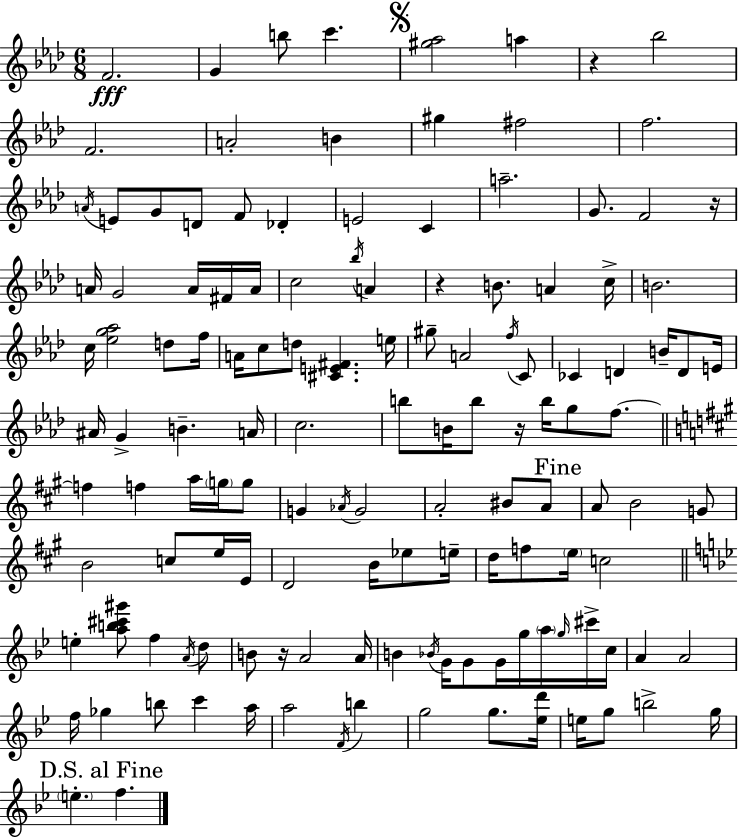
F4/h. G4/q B5/e C6/q. [G#5,Ab5]/h A5/q R/q Bb5/h F4/h. A4/h B4/q G#5/q F#5/h F5/h. {A4/s} E4/e G4/e D4/e F4/e Db4/q E4/h C4/q A5/h. G4/e. F4/h R/s A4/s G4/h A4/s F#4/s A4/s C5/h {Bb5/s} A4/q R/q B4/e. A4/q C5/s B4/h. C5/s [Eb5,G5,Ab5]/h D5/e F5/s A4/s C5/e D5/e [C#4,E4,F#4]/q. E5/s G#5/e A4/h {F5/s} C4/e Cb4/q D4/q B4/s D4/e E4/s A#4/s G4/q B4/q. A4/s C5/h. B5/e B4/s B5/e R/s B5/s G5/e F5/e. F5/q F5/q A5/s G5/s G5/e G4/q {Ab4/s} G4/h A4/h B#4/e A4/e A4/e B4/h G4/e B4/h C5/e E5/s E4/s D4/h B4/s Eb5/e E5/s D5/s F5/e E5/s C5/h E5/q [A5,B5,C#6,G#6]/e F5/q {A4/s} D5/e B4/e R/s A4/h A4/s B4/q {Bb4/s} G4/s G4/e G4/s G5/s A5/s {G5/s} C#6/s C5/s A4/q A4/h F5/s Gb5/q B5/e C6/q A5/s A5/h {F4/s} B5/q G5/h G5/e. [Eb5,D6]/s E5/s G5/e B5/h G5/s E5/q. F5/q.